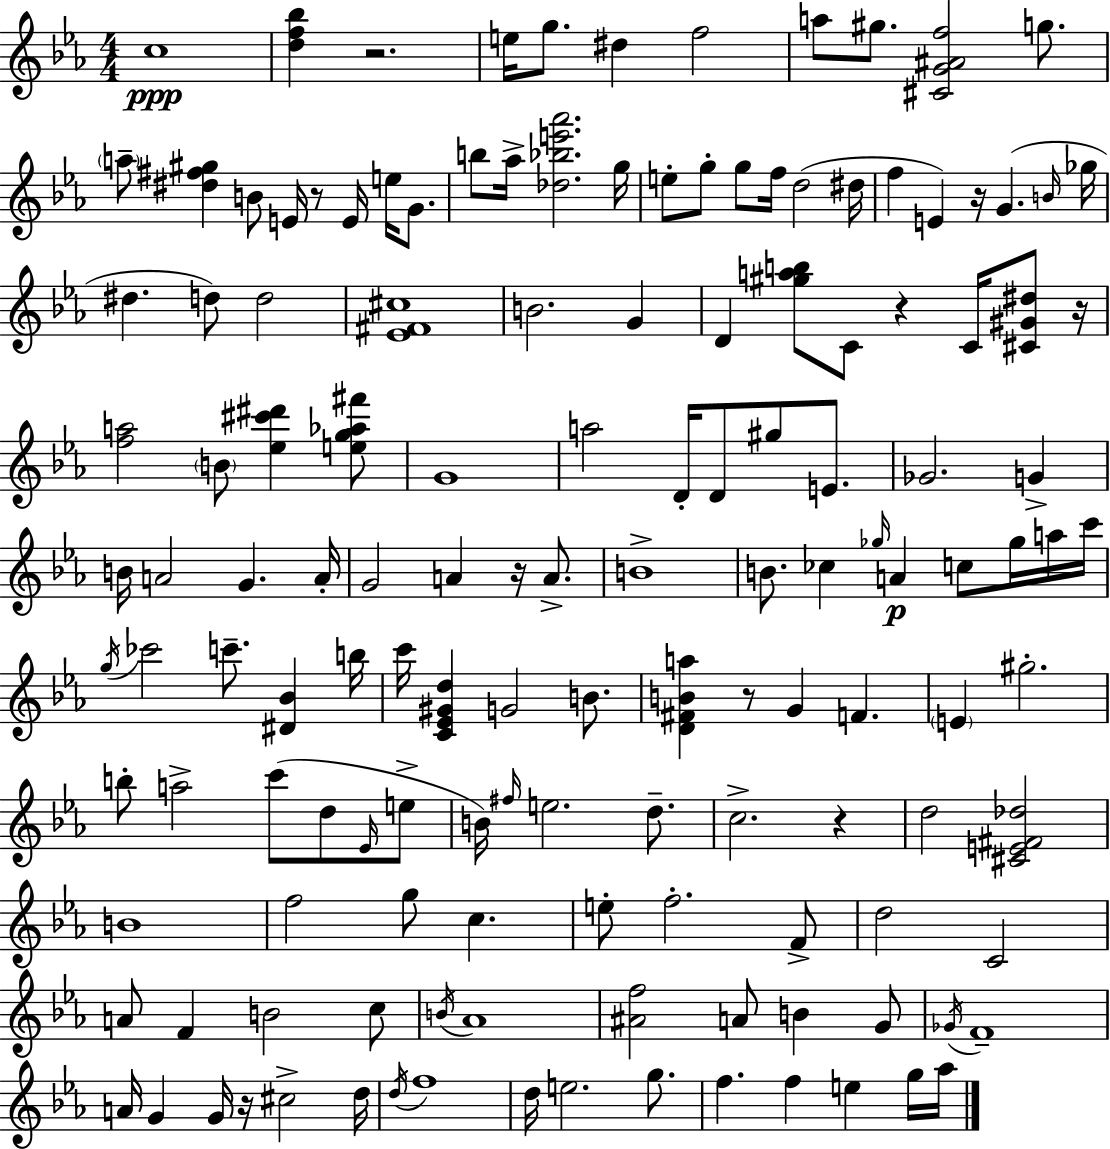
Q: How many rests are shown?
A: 9